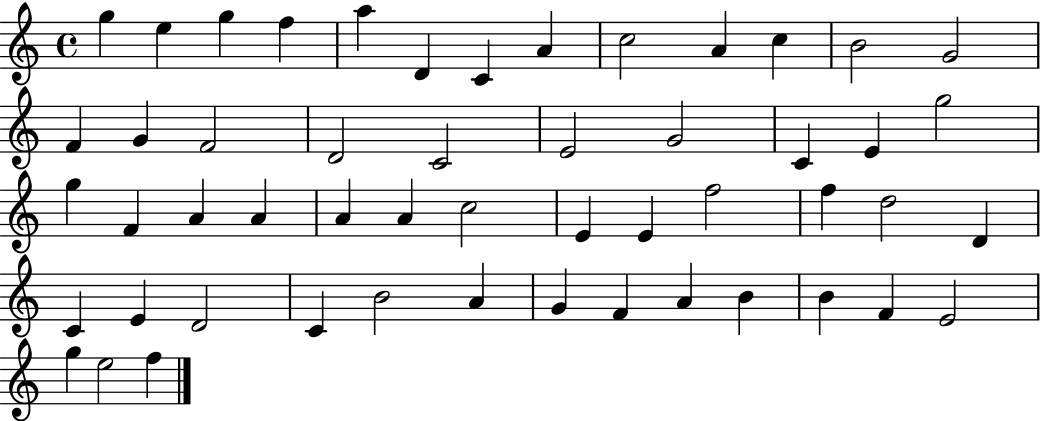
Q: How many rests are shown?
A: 0